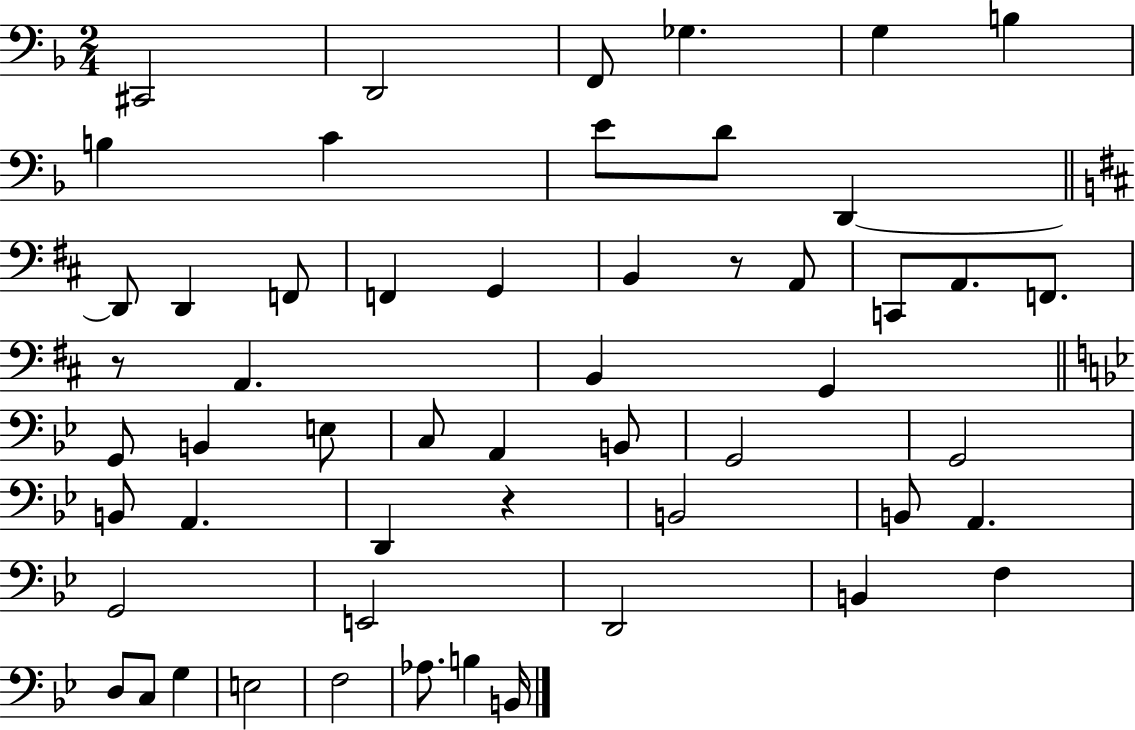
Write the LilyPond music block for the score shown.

{
  \clef bass
  \numericTimeSignature
  \time 2/4
  \key f \major
  cis,2 | d,2 | f,8 ges4. | g4 b4 | \break b4 c'4 | e'8 d'8 d,4~ | \bar "||" \break \key d \major d,8 d,4 f,8 | f,4 g,4 | b,4 r8 a,8 | c,8 a,8. f,8. | \break r8 a,4. | b,4 g,4 | \bar "||" \break \key bes \major g,8 b,4 e8 | c8 a,4 b,8 | g,2 | g,2 | \break b,8 a,4. | d,4 r4 | b,2 | b,8 a,4. | \break g,2 | e,2 | d,2 | b,4 f4 | \break d8 c8 g4 | e2 | f2 | aes8. b4 b,16 | \break \bar "|."
}